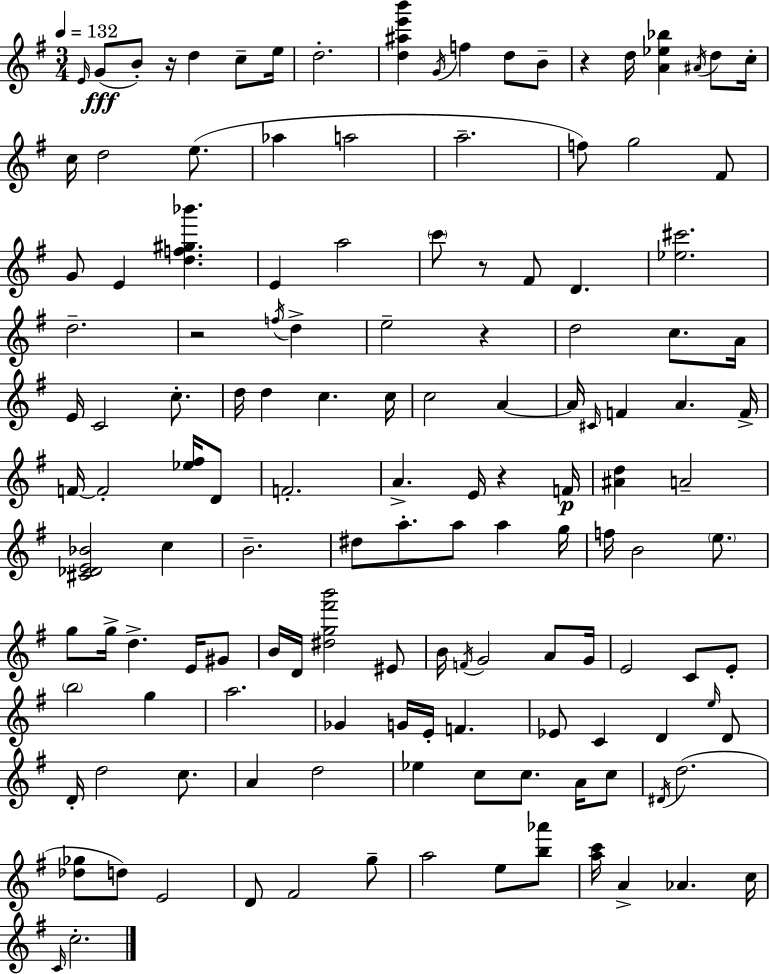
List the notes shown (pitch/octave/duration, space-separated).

{E4/s} G4/e B4/e R/s D5/q C5/e E5/s D5/h. [D5,A#5,E6,B6]/q {G4/s} F5/q D5/e B4/e R/q D5/s [A4,Eb5,Bb5]/q {A#4/s} D5/e C5/s C5/s D5/h E5/e. Ab5/q A5/h A5/h. F5/e G5/h F#4/e G4/e E4/q [D5,F5,G#5,Bb6]/q. E4/q A5/h C6/e R/e F#4/e D4/q. [Eb5,C#6]/h. D5/h. R/h {F5/s} D5/q E5/h R/q D5/h C5/e. A4/s E4/s C4/h C5/e. D5/s D5/q C5/q. C5/s C5/h A4/q A4/s {C#4/s} F4/q A4/q. F4/s F4/s F4/h [Eb5,F#5]/s D4/e F4/h. A4/q. E4/s R/q F4/s [A#4,D5]/q A4/h [C#4,Db4,E4,Bb4]/h C5/q B4/h. D#5/e A5/e. A5/e A5/q G5/s F5/s B4/h E5/e. G5/e G5/s D5/q. E4/s G#4/e B4/s D4/s [D#5,G5,F#6,B6]/h E#4/e B4/s {F4/s} G4/h A4/e G4/s E4/h C4/e E4/e B5/h G5/q A5/h. Gb4/q G4/s E4/s F4/q. Eb4/e C4/q D4/q {E5/s} D4/e D4/s D5/h C5/e. A4/q D5/h Eb5/q C5/e C5/e. A4/s C5/e {D#4/s} D5/h. [Db5,Gb5]/e D5/e E4/h D4/e F#4/h G5/e A5/h E5/e [B5,Ab6]/e [A5,C6]/s A4/q Ab4/q. C5/s {C4/s} C5/h.